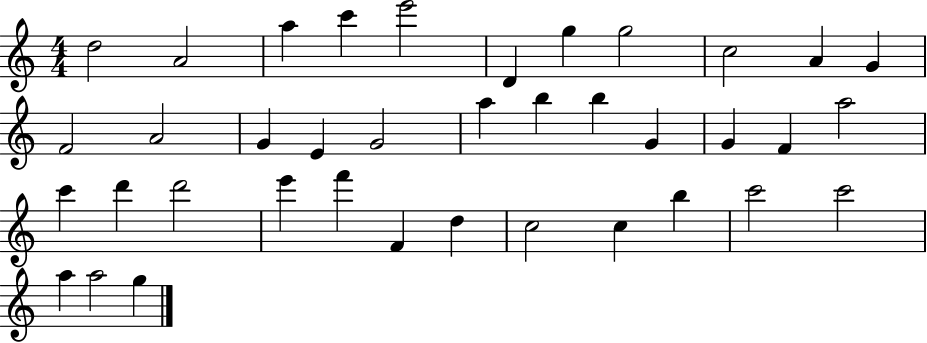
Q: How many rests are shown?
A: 0